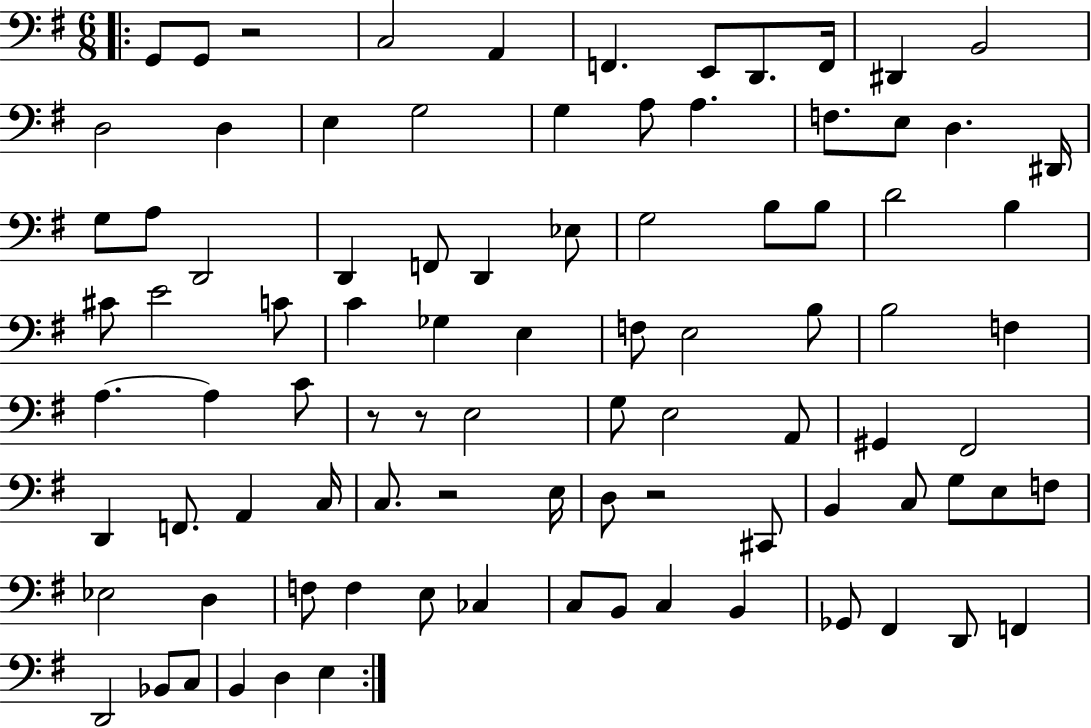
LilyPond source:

{
  \clef bass
  \numericTimeSignature
  \time 6/8
  \key g \major
  \repeat volta 2 { \bar ".|:" g,8 g,8 r2 | c2 a,4 | f,4. e,8 d,8. f,16 | dis,4 b,2 | \break d2 d4 | e4 g2 | g4 a8 a4. | f8. e8 d4. dis,16 | \break g8 a8 d,2 | d,4 f,8 d,4 ees8 | g2 b8 b8 | d'2 b4 | \break cis'8 e'2 c'8 | c'4 ges4 e4 | f8 e2 b8 | b2 f4 | \break a4.~ a4 c'8 | r8 r8 e2 | g8 e2 a,8 | gis,4 fis,2 | \break d,4 f,8. a,4 c16 | c8. r2 e16 | d8 r2 cis,8 | b,4 c8 g8 e8 f8 | \break ees2 d4 | f8 f4 e8 ces4 | c8 b,8 c4 b,4 | ges,8 fis,4 d,8 f,4 | \break d,2 bes,8 c8 | b,4 d4 e4 | }
}